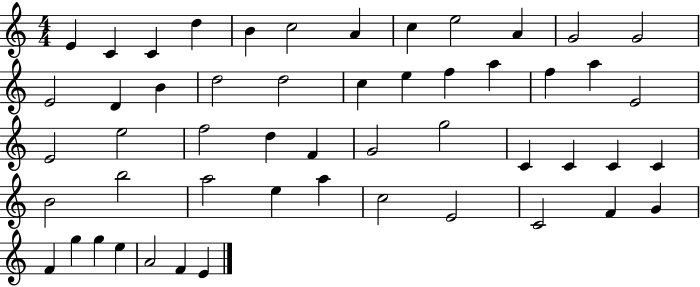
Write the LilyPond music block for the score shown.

{
  \clef treble
  \numericTimeSignature
  \time 4/4
  \key c \major
  e'4 c'4 c'4 d''4 | b'4 c''2 a'4 | c''4 e''2 a'4 | g'2 g'2 | \break e'2 d'4 b'4 | d''2 d''2 | c''4 e''4 f''4 a''4 | f''4 a''4 e'2 | \break e'2 e''2 | f''2 d''4 f'4 | g'2 g''2 | c'4 c'4 c'4 c'4 | \break b'2 b''2 | a''2 e''4 a''4 | c''2 e'2 | c'2 f'4 g'4 | \break f'4 g''4 g''4 e''4 | a'2 f'4 e'4 | \bar "|."
}